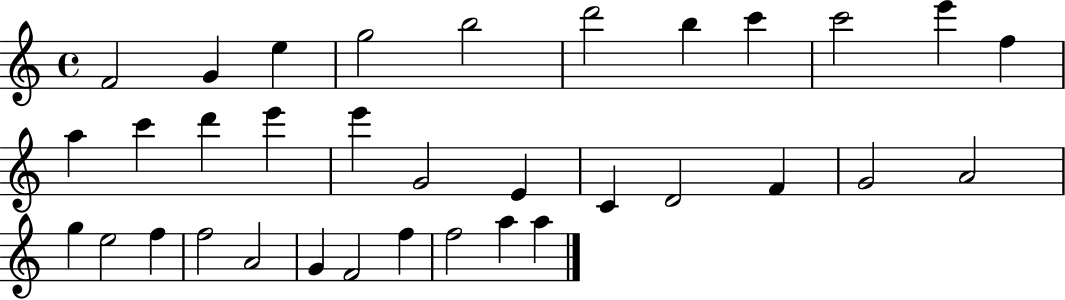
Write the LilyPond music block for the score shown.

{
  \clef treble
  \time 4/4
  \defaultTimeSignature
  \key c \major
  f'2 g'4 e''4 | g''2 b''2 | d'''2 b''4 c'''4 | c'''2 e'''4 f''4 | \break a''4 c'''4 d'''4 e'''4 | e'''4 g'2 e'4 | c'4 d'2 f'4 | g'2 a'2 | \break g''4 e''2 f''4 | f''2 a'2 | g'4 f'2 f''4 | f''2 a''4 a''4 | \break \bar "|."
}